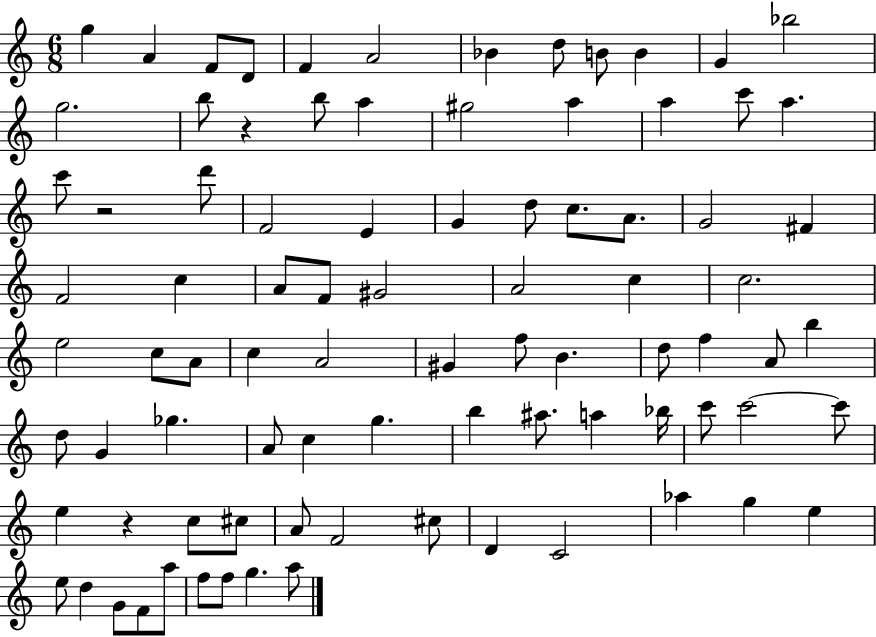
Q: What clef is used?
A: treble